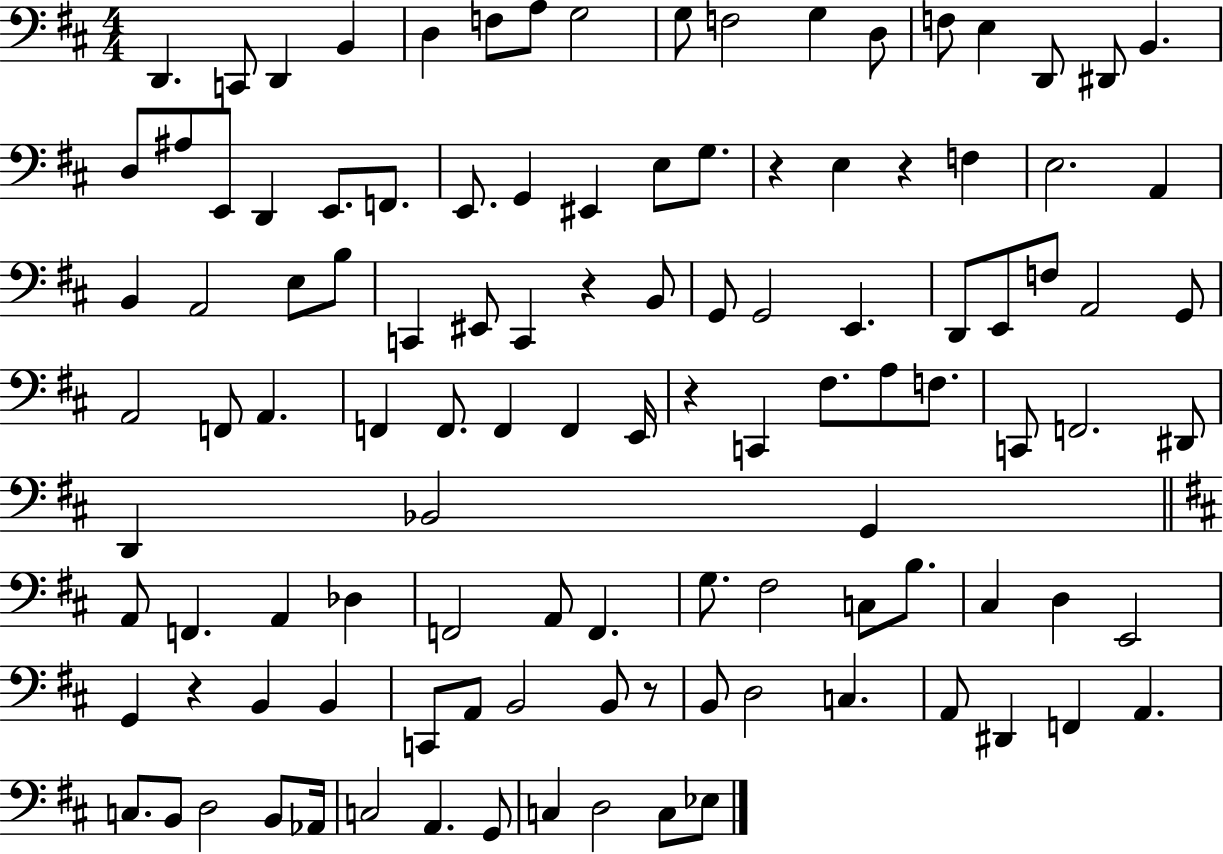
{
  \clef bass
  \numericTimeSignature
  \time 4/4
  \key d \major
  d,4. c,8 d,4 b,4 | d4 f8 a8 g2 | g8 f2 g4 d8 | f8 e4 d,8 dis,8 b,4. | \break d8 ais8 e,8 d,4 e,8. f,8. | e,8. g,4 eis,4 e8 g8. | r4 e4 r4 f4 | e2. a,4 | \break b,4 a,2 e8 b8 | c,4 eis,8 c,4 r4 b,8 | g,8 g,2 e,4. | d,8 e,8 f8 a,2 g,8 | \break a,2 f,8 a,4. | f,4 f,8. f,4 f,4 e,16 | r4 c,4 fis8. a8 f8. | c,8 f,2. dis,8 | \break d,4 bes,2 g,4 | \bar "||" \break \key b \minor a,8 f,4. a,4 des4 | f,2 a,8 f,4. | g8. fis2 c8 b8. | cis4 d4 e,2 | \break g,4 r4 b,4 b,4 | c,8 a,8 b,2 b,8 r8 | b,8 d2 c4. | a,8 dis,4 f,4 a,4. | \break c8. b,8 d2 b,8 aes,16 | c2 a,4. g,8 | c4 d2 c8 ees8 | \bar "|."
}